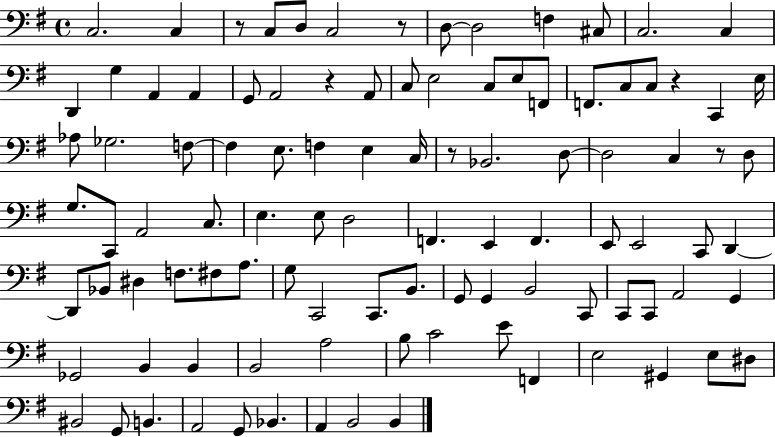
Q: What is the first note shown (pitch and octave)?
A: C3